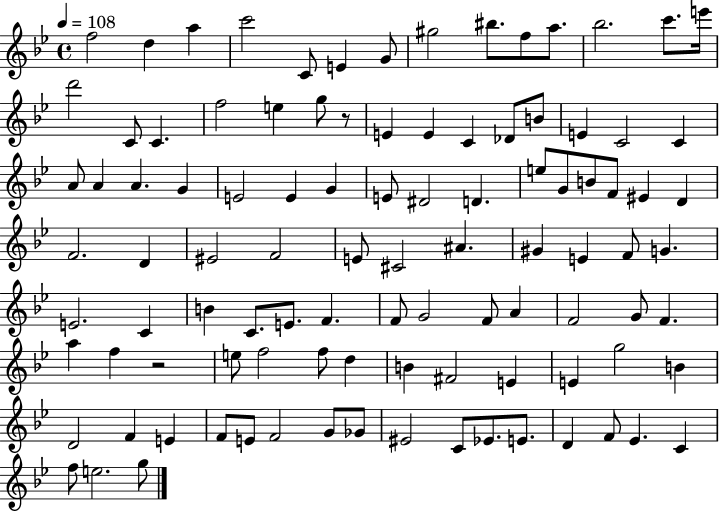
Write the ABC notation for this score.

X:1
T:
M:C
L:1/8
Q:1/4=108
K:Bb
f4 d2 a2 | c'4 C =E2 G | ^g4 ^b3/2 f a3/2 | b6 c'3/2 =e'/2 |
d'4 C C3 | f4 =e2 g z | =E2 =E2 C2 _D =B | =E2 C4 C2 |
A A2 A3 G2 | =E4 =E2 G2 | =E ^D4 =D3 | =e G =B F ^E2 D2 |
F6 D2 | ^E4 F4 | =E ^C4 ^A3 | ^G2 =E2 F =G3 |
=E6 C2 | =B2 C3/2 =E3/2 F3 | F G4 F A2 | F4 G F3 |
a2 f2 z4 | =e f4 f d2 | =B2 ^F4 =E2 | =E2 g4 =B2 |
D4 F2 =E2 | F =E F4 G _G | ^E4 C _E3/2 =E3/2 | D2 F E3 C2 |
f =e6 g |]